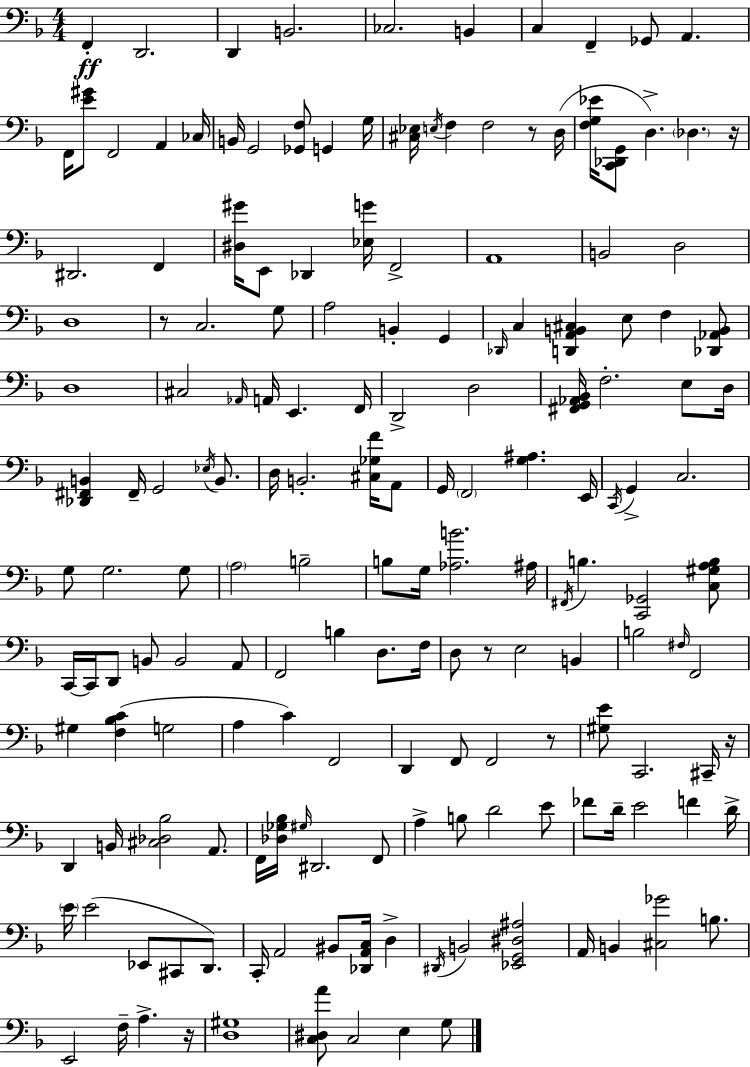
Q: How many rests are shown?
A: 7